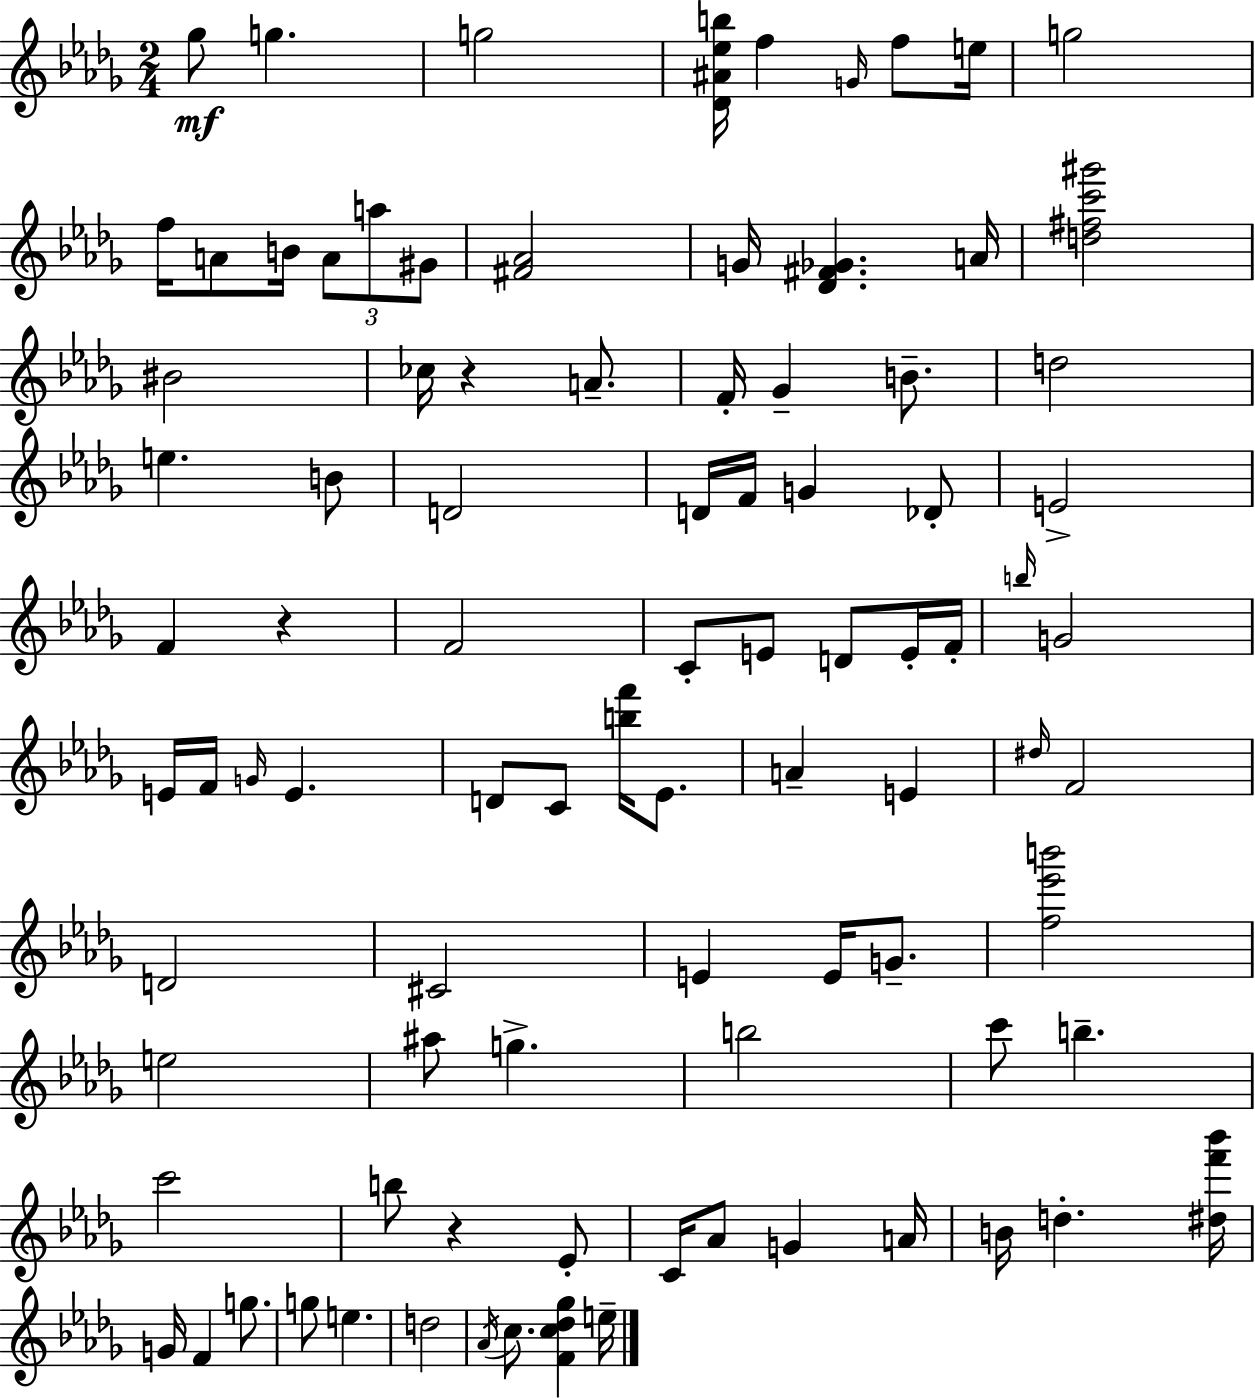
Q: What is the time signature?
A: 2/4